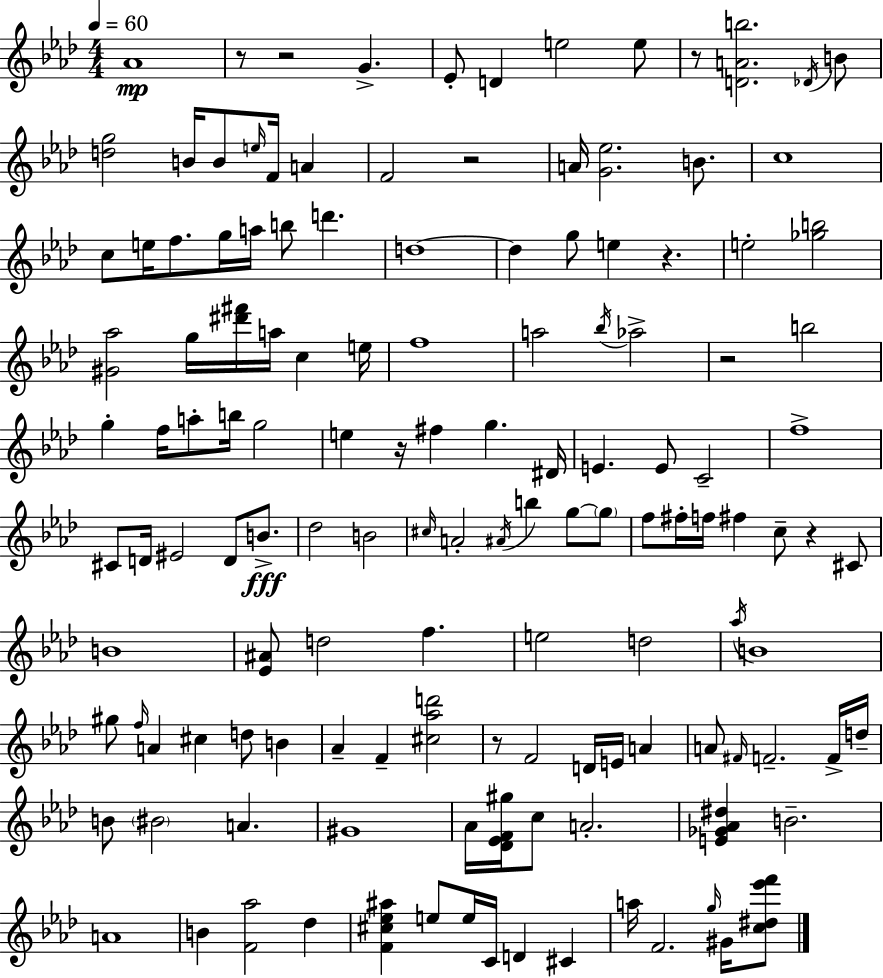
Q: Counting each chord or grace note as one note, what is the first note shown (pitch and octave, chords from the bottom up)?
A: Ab4